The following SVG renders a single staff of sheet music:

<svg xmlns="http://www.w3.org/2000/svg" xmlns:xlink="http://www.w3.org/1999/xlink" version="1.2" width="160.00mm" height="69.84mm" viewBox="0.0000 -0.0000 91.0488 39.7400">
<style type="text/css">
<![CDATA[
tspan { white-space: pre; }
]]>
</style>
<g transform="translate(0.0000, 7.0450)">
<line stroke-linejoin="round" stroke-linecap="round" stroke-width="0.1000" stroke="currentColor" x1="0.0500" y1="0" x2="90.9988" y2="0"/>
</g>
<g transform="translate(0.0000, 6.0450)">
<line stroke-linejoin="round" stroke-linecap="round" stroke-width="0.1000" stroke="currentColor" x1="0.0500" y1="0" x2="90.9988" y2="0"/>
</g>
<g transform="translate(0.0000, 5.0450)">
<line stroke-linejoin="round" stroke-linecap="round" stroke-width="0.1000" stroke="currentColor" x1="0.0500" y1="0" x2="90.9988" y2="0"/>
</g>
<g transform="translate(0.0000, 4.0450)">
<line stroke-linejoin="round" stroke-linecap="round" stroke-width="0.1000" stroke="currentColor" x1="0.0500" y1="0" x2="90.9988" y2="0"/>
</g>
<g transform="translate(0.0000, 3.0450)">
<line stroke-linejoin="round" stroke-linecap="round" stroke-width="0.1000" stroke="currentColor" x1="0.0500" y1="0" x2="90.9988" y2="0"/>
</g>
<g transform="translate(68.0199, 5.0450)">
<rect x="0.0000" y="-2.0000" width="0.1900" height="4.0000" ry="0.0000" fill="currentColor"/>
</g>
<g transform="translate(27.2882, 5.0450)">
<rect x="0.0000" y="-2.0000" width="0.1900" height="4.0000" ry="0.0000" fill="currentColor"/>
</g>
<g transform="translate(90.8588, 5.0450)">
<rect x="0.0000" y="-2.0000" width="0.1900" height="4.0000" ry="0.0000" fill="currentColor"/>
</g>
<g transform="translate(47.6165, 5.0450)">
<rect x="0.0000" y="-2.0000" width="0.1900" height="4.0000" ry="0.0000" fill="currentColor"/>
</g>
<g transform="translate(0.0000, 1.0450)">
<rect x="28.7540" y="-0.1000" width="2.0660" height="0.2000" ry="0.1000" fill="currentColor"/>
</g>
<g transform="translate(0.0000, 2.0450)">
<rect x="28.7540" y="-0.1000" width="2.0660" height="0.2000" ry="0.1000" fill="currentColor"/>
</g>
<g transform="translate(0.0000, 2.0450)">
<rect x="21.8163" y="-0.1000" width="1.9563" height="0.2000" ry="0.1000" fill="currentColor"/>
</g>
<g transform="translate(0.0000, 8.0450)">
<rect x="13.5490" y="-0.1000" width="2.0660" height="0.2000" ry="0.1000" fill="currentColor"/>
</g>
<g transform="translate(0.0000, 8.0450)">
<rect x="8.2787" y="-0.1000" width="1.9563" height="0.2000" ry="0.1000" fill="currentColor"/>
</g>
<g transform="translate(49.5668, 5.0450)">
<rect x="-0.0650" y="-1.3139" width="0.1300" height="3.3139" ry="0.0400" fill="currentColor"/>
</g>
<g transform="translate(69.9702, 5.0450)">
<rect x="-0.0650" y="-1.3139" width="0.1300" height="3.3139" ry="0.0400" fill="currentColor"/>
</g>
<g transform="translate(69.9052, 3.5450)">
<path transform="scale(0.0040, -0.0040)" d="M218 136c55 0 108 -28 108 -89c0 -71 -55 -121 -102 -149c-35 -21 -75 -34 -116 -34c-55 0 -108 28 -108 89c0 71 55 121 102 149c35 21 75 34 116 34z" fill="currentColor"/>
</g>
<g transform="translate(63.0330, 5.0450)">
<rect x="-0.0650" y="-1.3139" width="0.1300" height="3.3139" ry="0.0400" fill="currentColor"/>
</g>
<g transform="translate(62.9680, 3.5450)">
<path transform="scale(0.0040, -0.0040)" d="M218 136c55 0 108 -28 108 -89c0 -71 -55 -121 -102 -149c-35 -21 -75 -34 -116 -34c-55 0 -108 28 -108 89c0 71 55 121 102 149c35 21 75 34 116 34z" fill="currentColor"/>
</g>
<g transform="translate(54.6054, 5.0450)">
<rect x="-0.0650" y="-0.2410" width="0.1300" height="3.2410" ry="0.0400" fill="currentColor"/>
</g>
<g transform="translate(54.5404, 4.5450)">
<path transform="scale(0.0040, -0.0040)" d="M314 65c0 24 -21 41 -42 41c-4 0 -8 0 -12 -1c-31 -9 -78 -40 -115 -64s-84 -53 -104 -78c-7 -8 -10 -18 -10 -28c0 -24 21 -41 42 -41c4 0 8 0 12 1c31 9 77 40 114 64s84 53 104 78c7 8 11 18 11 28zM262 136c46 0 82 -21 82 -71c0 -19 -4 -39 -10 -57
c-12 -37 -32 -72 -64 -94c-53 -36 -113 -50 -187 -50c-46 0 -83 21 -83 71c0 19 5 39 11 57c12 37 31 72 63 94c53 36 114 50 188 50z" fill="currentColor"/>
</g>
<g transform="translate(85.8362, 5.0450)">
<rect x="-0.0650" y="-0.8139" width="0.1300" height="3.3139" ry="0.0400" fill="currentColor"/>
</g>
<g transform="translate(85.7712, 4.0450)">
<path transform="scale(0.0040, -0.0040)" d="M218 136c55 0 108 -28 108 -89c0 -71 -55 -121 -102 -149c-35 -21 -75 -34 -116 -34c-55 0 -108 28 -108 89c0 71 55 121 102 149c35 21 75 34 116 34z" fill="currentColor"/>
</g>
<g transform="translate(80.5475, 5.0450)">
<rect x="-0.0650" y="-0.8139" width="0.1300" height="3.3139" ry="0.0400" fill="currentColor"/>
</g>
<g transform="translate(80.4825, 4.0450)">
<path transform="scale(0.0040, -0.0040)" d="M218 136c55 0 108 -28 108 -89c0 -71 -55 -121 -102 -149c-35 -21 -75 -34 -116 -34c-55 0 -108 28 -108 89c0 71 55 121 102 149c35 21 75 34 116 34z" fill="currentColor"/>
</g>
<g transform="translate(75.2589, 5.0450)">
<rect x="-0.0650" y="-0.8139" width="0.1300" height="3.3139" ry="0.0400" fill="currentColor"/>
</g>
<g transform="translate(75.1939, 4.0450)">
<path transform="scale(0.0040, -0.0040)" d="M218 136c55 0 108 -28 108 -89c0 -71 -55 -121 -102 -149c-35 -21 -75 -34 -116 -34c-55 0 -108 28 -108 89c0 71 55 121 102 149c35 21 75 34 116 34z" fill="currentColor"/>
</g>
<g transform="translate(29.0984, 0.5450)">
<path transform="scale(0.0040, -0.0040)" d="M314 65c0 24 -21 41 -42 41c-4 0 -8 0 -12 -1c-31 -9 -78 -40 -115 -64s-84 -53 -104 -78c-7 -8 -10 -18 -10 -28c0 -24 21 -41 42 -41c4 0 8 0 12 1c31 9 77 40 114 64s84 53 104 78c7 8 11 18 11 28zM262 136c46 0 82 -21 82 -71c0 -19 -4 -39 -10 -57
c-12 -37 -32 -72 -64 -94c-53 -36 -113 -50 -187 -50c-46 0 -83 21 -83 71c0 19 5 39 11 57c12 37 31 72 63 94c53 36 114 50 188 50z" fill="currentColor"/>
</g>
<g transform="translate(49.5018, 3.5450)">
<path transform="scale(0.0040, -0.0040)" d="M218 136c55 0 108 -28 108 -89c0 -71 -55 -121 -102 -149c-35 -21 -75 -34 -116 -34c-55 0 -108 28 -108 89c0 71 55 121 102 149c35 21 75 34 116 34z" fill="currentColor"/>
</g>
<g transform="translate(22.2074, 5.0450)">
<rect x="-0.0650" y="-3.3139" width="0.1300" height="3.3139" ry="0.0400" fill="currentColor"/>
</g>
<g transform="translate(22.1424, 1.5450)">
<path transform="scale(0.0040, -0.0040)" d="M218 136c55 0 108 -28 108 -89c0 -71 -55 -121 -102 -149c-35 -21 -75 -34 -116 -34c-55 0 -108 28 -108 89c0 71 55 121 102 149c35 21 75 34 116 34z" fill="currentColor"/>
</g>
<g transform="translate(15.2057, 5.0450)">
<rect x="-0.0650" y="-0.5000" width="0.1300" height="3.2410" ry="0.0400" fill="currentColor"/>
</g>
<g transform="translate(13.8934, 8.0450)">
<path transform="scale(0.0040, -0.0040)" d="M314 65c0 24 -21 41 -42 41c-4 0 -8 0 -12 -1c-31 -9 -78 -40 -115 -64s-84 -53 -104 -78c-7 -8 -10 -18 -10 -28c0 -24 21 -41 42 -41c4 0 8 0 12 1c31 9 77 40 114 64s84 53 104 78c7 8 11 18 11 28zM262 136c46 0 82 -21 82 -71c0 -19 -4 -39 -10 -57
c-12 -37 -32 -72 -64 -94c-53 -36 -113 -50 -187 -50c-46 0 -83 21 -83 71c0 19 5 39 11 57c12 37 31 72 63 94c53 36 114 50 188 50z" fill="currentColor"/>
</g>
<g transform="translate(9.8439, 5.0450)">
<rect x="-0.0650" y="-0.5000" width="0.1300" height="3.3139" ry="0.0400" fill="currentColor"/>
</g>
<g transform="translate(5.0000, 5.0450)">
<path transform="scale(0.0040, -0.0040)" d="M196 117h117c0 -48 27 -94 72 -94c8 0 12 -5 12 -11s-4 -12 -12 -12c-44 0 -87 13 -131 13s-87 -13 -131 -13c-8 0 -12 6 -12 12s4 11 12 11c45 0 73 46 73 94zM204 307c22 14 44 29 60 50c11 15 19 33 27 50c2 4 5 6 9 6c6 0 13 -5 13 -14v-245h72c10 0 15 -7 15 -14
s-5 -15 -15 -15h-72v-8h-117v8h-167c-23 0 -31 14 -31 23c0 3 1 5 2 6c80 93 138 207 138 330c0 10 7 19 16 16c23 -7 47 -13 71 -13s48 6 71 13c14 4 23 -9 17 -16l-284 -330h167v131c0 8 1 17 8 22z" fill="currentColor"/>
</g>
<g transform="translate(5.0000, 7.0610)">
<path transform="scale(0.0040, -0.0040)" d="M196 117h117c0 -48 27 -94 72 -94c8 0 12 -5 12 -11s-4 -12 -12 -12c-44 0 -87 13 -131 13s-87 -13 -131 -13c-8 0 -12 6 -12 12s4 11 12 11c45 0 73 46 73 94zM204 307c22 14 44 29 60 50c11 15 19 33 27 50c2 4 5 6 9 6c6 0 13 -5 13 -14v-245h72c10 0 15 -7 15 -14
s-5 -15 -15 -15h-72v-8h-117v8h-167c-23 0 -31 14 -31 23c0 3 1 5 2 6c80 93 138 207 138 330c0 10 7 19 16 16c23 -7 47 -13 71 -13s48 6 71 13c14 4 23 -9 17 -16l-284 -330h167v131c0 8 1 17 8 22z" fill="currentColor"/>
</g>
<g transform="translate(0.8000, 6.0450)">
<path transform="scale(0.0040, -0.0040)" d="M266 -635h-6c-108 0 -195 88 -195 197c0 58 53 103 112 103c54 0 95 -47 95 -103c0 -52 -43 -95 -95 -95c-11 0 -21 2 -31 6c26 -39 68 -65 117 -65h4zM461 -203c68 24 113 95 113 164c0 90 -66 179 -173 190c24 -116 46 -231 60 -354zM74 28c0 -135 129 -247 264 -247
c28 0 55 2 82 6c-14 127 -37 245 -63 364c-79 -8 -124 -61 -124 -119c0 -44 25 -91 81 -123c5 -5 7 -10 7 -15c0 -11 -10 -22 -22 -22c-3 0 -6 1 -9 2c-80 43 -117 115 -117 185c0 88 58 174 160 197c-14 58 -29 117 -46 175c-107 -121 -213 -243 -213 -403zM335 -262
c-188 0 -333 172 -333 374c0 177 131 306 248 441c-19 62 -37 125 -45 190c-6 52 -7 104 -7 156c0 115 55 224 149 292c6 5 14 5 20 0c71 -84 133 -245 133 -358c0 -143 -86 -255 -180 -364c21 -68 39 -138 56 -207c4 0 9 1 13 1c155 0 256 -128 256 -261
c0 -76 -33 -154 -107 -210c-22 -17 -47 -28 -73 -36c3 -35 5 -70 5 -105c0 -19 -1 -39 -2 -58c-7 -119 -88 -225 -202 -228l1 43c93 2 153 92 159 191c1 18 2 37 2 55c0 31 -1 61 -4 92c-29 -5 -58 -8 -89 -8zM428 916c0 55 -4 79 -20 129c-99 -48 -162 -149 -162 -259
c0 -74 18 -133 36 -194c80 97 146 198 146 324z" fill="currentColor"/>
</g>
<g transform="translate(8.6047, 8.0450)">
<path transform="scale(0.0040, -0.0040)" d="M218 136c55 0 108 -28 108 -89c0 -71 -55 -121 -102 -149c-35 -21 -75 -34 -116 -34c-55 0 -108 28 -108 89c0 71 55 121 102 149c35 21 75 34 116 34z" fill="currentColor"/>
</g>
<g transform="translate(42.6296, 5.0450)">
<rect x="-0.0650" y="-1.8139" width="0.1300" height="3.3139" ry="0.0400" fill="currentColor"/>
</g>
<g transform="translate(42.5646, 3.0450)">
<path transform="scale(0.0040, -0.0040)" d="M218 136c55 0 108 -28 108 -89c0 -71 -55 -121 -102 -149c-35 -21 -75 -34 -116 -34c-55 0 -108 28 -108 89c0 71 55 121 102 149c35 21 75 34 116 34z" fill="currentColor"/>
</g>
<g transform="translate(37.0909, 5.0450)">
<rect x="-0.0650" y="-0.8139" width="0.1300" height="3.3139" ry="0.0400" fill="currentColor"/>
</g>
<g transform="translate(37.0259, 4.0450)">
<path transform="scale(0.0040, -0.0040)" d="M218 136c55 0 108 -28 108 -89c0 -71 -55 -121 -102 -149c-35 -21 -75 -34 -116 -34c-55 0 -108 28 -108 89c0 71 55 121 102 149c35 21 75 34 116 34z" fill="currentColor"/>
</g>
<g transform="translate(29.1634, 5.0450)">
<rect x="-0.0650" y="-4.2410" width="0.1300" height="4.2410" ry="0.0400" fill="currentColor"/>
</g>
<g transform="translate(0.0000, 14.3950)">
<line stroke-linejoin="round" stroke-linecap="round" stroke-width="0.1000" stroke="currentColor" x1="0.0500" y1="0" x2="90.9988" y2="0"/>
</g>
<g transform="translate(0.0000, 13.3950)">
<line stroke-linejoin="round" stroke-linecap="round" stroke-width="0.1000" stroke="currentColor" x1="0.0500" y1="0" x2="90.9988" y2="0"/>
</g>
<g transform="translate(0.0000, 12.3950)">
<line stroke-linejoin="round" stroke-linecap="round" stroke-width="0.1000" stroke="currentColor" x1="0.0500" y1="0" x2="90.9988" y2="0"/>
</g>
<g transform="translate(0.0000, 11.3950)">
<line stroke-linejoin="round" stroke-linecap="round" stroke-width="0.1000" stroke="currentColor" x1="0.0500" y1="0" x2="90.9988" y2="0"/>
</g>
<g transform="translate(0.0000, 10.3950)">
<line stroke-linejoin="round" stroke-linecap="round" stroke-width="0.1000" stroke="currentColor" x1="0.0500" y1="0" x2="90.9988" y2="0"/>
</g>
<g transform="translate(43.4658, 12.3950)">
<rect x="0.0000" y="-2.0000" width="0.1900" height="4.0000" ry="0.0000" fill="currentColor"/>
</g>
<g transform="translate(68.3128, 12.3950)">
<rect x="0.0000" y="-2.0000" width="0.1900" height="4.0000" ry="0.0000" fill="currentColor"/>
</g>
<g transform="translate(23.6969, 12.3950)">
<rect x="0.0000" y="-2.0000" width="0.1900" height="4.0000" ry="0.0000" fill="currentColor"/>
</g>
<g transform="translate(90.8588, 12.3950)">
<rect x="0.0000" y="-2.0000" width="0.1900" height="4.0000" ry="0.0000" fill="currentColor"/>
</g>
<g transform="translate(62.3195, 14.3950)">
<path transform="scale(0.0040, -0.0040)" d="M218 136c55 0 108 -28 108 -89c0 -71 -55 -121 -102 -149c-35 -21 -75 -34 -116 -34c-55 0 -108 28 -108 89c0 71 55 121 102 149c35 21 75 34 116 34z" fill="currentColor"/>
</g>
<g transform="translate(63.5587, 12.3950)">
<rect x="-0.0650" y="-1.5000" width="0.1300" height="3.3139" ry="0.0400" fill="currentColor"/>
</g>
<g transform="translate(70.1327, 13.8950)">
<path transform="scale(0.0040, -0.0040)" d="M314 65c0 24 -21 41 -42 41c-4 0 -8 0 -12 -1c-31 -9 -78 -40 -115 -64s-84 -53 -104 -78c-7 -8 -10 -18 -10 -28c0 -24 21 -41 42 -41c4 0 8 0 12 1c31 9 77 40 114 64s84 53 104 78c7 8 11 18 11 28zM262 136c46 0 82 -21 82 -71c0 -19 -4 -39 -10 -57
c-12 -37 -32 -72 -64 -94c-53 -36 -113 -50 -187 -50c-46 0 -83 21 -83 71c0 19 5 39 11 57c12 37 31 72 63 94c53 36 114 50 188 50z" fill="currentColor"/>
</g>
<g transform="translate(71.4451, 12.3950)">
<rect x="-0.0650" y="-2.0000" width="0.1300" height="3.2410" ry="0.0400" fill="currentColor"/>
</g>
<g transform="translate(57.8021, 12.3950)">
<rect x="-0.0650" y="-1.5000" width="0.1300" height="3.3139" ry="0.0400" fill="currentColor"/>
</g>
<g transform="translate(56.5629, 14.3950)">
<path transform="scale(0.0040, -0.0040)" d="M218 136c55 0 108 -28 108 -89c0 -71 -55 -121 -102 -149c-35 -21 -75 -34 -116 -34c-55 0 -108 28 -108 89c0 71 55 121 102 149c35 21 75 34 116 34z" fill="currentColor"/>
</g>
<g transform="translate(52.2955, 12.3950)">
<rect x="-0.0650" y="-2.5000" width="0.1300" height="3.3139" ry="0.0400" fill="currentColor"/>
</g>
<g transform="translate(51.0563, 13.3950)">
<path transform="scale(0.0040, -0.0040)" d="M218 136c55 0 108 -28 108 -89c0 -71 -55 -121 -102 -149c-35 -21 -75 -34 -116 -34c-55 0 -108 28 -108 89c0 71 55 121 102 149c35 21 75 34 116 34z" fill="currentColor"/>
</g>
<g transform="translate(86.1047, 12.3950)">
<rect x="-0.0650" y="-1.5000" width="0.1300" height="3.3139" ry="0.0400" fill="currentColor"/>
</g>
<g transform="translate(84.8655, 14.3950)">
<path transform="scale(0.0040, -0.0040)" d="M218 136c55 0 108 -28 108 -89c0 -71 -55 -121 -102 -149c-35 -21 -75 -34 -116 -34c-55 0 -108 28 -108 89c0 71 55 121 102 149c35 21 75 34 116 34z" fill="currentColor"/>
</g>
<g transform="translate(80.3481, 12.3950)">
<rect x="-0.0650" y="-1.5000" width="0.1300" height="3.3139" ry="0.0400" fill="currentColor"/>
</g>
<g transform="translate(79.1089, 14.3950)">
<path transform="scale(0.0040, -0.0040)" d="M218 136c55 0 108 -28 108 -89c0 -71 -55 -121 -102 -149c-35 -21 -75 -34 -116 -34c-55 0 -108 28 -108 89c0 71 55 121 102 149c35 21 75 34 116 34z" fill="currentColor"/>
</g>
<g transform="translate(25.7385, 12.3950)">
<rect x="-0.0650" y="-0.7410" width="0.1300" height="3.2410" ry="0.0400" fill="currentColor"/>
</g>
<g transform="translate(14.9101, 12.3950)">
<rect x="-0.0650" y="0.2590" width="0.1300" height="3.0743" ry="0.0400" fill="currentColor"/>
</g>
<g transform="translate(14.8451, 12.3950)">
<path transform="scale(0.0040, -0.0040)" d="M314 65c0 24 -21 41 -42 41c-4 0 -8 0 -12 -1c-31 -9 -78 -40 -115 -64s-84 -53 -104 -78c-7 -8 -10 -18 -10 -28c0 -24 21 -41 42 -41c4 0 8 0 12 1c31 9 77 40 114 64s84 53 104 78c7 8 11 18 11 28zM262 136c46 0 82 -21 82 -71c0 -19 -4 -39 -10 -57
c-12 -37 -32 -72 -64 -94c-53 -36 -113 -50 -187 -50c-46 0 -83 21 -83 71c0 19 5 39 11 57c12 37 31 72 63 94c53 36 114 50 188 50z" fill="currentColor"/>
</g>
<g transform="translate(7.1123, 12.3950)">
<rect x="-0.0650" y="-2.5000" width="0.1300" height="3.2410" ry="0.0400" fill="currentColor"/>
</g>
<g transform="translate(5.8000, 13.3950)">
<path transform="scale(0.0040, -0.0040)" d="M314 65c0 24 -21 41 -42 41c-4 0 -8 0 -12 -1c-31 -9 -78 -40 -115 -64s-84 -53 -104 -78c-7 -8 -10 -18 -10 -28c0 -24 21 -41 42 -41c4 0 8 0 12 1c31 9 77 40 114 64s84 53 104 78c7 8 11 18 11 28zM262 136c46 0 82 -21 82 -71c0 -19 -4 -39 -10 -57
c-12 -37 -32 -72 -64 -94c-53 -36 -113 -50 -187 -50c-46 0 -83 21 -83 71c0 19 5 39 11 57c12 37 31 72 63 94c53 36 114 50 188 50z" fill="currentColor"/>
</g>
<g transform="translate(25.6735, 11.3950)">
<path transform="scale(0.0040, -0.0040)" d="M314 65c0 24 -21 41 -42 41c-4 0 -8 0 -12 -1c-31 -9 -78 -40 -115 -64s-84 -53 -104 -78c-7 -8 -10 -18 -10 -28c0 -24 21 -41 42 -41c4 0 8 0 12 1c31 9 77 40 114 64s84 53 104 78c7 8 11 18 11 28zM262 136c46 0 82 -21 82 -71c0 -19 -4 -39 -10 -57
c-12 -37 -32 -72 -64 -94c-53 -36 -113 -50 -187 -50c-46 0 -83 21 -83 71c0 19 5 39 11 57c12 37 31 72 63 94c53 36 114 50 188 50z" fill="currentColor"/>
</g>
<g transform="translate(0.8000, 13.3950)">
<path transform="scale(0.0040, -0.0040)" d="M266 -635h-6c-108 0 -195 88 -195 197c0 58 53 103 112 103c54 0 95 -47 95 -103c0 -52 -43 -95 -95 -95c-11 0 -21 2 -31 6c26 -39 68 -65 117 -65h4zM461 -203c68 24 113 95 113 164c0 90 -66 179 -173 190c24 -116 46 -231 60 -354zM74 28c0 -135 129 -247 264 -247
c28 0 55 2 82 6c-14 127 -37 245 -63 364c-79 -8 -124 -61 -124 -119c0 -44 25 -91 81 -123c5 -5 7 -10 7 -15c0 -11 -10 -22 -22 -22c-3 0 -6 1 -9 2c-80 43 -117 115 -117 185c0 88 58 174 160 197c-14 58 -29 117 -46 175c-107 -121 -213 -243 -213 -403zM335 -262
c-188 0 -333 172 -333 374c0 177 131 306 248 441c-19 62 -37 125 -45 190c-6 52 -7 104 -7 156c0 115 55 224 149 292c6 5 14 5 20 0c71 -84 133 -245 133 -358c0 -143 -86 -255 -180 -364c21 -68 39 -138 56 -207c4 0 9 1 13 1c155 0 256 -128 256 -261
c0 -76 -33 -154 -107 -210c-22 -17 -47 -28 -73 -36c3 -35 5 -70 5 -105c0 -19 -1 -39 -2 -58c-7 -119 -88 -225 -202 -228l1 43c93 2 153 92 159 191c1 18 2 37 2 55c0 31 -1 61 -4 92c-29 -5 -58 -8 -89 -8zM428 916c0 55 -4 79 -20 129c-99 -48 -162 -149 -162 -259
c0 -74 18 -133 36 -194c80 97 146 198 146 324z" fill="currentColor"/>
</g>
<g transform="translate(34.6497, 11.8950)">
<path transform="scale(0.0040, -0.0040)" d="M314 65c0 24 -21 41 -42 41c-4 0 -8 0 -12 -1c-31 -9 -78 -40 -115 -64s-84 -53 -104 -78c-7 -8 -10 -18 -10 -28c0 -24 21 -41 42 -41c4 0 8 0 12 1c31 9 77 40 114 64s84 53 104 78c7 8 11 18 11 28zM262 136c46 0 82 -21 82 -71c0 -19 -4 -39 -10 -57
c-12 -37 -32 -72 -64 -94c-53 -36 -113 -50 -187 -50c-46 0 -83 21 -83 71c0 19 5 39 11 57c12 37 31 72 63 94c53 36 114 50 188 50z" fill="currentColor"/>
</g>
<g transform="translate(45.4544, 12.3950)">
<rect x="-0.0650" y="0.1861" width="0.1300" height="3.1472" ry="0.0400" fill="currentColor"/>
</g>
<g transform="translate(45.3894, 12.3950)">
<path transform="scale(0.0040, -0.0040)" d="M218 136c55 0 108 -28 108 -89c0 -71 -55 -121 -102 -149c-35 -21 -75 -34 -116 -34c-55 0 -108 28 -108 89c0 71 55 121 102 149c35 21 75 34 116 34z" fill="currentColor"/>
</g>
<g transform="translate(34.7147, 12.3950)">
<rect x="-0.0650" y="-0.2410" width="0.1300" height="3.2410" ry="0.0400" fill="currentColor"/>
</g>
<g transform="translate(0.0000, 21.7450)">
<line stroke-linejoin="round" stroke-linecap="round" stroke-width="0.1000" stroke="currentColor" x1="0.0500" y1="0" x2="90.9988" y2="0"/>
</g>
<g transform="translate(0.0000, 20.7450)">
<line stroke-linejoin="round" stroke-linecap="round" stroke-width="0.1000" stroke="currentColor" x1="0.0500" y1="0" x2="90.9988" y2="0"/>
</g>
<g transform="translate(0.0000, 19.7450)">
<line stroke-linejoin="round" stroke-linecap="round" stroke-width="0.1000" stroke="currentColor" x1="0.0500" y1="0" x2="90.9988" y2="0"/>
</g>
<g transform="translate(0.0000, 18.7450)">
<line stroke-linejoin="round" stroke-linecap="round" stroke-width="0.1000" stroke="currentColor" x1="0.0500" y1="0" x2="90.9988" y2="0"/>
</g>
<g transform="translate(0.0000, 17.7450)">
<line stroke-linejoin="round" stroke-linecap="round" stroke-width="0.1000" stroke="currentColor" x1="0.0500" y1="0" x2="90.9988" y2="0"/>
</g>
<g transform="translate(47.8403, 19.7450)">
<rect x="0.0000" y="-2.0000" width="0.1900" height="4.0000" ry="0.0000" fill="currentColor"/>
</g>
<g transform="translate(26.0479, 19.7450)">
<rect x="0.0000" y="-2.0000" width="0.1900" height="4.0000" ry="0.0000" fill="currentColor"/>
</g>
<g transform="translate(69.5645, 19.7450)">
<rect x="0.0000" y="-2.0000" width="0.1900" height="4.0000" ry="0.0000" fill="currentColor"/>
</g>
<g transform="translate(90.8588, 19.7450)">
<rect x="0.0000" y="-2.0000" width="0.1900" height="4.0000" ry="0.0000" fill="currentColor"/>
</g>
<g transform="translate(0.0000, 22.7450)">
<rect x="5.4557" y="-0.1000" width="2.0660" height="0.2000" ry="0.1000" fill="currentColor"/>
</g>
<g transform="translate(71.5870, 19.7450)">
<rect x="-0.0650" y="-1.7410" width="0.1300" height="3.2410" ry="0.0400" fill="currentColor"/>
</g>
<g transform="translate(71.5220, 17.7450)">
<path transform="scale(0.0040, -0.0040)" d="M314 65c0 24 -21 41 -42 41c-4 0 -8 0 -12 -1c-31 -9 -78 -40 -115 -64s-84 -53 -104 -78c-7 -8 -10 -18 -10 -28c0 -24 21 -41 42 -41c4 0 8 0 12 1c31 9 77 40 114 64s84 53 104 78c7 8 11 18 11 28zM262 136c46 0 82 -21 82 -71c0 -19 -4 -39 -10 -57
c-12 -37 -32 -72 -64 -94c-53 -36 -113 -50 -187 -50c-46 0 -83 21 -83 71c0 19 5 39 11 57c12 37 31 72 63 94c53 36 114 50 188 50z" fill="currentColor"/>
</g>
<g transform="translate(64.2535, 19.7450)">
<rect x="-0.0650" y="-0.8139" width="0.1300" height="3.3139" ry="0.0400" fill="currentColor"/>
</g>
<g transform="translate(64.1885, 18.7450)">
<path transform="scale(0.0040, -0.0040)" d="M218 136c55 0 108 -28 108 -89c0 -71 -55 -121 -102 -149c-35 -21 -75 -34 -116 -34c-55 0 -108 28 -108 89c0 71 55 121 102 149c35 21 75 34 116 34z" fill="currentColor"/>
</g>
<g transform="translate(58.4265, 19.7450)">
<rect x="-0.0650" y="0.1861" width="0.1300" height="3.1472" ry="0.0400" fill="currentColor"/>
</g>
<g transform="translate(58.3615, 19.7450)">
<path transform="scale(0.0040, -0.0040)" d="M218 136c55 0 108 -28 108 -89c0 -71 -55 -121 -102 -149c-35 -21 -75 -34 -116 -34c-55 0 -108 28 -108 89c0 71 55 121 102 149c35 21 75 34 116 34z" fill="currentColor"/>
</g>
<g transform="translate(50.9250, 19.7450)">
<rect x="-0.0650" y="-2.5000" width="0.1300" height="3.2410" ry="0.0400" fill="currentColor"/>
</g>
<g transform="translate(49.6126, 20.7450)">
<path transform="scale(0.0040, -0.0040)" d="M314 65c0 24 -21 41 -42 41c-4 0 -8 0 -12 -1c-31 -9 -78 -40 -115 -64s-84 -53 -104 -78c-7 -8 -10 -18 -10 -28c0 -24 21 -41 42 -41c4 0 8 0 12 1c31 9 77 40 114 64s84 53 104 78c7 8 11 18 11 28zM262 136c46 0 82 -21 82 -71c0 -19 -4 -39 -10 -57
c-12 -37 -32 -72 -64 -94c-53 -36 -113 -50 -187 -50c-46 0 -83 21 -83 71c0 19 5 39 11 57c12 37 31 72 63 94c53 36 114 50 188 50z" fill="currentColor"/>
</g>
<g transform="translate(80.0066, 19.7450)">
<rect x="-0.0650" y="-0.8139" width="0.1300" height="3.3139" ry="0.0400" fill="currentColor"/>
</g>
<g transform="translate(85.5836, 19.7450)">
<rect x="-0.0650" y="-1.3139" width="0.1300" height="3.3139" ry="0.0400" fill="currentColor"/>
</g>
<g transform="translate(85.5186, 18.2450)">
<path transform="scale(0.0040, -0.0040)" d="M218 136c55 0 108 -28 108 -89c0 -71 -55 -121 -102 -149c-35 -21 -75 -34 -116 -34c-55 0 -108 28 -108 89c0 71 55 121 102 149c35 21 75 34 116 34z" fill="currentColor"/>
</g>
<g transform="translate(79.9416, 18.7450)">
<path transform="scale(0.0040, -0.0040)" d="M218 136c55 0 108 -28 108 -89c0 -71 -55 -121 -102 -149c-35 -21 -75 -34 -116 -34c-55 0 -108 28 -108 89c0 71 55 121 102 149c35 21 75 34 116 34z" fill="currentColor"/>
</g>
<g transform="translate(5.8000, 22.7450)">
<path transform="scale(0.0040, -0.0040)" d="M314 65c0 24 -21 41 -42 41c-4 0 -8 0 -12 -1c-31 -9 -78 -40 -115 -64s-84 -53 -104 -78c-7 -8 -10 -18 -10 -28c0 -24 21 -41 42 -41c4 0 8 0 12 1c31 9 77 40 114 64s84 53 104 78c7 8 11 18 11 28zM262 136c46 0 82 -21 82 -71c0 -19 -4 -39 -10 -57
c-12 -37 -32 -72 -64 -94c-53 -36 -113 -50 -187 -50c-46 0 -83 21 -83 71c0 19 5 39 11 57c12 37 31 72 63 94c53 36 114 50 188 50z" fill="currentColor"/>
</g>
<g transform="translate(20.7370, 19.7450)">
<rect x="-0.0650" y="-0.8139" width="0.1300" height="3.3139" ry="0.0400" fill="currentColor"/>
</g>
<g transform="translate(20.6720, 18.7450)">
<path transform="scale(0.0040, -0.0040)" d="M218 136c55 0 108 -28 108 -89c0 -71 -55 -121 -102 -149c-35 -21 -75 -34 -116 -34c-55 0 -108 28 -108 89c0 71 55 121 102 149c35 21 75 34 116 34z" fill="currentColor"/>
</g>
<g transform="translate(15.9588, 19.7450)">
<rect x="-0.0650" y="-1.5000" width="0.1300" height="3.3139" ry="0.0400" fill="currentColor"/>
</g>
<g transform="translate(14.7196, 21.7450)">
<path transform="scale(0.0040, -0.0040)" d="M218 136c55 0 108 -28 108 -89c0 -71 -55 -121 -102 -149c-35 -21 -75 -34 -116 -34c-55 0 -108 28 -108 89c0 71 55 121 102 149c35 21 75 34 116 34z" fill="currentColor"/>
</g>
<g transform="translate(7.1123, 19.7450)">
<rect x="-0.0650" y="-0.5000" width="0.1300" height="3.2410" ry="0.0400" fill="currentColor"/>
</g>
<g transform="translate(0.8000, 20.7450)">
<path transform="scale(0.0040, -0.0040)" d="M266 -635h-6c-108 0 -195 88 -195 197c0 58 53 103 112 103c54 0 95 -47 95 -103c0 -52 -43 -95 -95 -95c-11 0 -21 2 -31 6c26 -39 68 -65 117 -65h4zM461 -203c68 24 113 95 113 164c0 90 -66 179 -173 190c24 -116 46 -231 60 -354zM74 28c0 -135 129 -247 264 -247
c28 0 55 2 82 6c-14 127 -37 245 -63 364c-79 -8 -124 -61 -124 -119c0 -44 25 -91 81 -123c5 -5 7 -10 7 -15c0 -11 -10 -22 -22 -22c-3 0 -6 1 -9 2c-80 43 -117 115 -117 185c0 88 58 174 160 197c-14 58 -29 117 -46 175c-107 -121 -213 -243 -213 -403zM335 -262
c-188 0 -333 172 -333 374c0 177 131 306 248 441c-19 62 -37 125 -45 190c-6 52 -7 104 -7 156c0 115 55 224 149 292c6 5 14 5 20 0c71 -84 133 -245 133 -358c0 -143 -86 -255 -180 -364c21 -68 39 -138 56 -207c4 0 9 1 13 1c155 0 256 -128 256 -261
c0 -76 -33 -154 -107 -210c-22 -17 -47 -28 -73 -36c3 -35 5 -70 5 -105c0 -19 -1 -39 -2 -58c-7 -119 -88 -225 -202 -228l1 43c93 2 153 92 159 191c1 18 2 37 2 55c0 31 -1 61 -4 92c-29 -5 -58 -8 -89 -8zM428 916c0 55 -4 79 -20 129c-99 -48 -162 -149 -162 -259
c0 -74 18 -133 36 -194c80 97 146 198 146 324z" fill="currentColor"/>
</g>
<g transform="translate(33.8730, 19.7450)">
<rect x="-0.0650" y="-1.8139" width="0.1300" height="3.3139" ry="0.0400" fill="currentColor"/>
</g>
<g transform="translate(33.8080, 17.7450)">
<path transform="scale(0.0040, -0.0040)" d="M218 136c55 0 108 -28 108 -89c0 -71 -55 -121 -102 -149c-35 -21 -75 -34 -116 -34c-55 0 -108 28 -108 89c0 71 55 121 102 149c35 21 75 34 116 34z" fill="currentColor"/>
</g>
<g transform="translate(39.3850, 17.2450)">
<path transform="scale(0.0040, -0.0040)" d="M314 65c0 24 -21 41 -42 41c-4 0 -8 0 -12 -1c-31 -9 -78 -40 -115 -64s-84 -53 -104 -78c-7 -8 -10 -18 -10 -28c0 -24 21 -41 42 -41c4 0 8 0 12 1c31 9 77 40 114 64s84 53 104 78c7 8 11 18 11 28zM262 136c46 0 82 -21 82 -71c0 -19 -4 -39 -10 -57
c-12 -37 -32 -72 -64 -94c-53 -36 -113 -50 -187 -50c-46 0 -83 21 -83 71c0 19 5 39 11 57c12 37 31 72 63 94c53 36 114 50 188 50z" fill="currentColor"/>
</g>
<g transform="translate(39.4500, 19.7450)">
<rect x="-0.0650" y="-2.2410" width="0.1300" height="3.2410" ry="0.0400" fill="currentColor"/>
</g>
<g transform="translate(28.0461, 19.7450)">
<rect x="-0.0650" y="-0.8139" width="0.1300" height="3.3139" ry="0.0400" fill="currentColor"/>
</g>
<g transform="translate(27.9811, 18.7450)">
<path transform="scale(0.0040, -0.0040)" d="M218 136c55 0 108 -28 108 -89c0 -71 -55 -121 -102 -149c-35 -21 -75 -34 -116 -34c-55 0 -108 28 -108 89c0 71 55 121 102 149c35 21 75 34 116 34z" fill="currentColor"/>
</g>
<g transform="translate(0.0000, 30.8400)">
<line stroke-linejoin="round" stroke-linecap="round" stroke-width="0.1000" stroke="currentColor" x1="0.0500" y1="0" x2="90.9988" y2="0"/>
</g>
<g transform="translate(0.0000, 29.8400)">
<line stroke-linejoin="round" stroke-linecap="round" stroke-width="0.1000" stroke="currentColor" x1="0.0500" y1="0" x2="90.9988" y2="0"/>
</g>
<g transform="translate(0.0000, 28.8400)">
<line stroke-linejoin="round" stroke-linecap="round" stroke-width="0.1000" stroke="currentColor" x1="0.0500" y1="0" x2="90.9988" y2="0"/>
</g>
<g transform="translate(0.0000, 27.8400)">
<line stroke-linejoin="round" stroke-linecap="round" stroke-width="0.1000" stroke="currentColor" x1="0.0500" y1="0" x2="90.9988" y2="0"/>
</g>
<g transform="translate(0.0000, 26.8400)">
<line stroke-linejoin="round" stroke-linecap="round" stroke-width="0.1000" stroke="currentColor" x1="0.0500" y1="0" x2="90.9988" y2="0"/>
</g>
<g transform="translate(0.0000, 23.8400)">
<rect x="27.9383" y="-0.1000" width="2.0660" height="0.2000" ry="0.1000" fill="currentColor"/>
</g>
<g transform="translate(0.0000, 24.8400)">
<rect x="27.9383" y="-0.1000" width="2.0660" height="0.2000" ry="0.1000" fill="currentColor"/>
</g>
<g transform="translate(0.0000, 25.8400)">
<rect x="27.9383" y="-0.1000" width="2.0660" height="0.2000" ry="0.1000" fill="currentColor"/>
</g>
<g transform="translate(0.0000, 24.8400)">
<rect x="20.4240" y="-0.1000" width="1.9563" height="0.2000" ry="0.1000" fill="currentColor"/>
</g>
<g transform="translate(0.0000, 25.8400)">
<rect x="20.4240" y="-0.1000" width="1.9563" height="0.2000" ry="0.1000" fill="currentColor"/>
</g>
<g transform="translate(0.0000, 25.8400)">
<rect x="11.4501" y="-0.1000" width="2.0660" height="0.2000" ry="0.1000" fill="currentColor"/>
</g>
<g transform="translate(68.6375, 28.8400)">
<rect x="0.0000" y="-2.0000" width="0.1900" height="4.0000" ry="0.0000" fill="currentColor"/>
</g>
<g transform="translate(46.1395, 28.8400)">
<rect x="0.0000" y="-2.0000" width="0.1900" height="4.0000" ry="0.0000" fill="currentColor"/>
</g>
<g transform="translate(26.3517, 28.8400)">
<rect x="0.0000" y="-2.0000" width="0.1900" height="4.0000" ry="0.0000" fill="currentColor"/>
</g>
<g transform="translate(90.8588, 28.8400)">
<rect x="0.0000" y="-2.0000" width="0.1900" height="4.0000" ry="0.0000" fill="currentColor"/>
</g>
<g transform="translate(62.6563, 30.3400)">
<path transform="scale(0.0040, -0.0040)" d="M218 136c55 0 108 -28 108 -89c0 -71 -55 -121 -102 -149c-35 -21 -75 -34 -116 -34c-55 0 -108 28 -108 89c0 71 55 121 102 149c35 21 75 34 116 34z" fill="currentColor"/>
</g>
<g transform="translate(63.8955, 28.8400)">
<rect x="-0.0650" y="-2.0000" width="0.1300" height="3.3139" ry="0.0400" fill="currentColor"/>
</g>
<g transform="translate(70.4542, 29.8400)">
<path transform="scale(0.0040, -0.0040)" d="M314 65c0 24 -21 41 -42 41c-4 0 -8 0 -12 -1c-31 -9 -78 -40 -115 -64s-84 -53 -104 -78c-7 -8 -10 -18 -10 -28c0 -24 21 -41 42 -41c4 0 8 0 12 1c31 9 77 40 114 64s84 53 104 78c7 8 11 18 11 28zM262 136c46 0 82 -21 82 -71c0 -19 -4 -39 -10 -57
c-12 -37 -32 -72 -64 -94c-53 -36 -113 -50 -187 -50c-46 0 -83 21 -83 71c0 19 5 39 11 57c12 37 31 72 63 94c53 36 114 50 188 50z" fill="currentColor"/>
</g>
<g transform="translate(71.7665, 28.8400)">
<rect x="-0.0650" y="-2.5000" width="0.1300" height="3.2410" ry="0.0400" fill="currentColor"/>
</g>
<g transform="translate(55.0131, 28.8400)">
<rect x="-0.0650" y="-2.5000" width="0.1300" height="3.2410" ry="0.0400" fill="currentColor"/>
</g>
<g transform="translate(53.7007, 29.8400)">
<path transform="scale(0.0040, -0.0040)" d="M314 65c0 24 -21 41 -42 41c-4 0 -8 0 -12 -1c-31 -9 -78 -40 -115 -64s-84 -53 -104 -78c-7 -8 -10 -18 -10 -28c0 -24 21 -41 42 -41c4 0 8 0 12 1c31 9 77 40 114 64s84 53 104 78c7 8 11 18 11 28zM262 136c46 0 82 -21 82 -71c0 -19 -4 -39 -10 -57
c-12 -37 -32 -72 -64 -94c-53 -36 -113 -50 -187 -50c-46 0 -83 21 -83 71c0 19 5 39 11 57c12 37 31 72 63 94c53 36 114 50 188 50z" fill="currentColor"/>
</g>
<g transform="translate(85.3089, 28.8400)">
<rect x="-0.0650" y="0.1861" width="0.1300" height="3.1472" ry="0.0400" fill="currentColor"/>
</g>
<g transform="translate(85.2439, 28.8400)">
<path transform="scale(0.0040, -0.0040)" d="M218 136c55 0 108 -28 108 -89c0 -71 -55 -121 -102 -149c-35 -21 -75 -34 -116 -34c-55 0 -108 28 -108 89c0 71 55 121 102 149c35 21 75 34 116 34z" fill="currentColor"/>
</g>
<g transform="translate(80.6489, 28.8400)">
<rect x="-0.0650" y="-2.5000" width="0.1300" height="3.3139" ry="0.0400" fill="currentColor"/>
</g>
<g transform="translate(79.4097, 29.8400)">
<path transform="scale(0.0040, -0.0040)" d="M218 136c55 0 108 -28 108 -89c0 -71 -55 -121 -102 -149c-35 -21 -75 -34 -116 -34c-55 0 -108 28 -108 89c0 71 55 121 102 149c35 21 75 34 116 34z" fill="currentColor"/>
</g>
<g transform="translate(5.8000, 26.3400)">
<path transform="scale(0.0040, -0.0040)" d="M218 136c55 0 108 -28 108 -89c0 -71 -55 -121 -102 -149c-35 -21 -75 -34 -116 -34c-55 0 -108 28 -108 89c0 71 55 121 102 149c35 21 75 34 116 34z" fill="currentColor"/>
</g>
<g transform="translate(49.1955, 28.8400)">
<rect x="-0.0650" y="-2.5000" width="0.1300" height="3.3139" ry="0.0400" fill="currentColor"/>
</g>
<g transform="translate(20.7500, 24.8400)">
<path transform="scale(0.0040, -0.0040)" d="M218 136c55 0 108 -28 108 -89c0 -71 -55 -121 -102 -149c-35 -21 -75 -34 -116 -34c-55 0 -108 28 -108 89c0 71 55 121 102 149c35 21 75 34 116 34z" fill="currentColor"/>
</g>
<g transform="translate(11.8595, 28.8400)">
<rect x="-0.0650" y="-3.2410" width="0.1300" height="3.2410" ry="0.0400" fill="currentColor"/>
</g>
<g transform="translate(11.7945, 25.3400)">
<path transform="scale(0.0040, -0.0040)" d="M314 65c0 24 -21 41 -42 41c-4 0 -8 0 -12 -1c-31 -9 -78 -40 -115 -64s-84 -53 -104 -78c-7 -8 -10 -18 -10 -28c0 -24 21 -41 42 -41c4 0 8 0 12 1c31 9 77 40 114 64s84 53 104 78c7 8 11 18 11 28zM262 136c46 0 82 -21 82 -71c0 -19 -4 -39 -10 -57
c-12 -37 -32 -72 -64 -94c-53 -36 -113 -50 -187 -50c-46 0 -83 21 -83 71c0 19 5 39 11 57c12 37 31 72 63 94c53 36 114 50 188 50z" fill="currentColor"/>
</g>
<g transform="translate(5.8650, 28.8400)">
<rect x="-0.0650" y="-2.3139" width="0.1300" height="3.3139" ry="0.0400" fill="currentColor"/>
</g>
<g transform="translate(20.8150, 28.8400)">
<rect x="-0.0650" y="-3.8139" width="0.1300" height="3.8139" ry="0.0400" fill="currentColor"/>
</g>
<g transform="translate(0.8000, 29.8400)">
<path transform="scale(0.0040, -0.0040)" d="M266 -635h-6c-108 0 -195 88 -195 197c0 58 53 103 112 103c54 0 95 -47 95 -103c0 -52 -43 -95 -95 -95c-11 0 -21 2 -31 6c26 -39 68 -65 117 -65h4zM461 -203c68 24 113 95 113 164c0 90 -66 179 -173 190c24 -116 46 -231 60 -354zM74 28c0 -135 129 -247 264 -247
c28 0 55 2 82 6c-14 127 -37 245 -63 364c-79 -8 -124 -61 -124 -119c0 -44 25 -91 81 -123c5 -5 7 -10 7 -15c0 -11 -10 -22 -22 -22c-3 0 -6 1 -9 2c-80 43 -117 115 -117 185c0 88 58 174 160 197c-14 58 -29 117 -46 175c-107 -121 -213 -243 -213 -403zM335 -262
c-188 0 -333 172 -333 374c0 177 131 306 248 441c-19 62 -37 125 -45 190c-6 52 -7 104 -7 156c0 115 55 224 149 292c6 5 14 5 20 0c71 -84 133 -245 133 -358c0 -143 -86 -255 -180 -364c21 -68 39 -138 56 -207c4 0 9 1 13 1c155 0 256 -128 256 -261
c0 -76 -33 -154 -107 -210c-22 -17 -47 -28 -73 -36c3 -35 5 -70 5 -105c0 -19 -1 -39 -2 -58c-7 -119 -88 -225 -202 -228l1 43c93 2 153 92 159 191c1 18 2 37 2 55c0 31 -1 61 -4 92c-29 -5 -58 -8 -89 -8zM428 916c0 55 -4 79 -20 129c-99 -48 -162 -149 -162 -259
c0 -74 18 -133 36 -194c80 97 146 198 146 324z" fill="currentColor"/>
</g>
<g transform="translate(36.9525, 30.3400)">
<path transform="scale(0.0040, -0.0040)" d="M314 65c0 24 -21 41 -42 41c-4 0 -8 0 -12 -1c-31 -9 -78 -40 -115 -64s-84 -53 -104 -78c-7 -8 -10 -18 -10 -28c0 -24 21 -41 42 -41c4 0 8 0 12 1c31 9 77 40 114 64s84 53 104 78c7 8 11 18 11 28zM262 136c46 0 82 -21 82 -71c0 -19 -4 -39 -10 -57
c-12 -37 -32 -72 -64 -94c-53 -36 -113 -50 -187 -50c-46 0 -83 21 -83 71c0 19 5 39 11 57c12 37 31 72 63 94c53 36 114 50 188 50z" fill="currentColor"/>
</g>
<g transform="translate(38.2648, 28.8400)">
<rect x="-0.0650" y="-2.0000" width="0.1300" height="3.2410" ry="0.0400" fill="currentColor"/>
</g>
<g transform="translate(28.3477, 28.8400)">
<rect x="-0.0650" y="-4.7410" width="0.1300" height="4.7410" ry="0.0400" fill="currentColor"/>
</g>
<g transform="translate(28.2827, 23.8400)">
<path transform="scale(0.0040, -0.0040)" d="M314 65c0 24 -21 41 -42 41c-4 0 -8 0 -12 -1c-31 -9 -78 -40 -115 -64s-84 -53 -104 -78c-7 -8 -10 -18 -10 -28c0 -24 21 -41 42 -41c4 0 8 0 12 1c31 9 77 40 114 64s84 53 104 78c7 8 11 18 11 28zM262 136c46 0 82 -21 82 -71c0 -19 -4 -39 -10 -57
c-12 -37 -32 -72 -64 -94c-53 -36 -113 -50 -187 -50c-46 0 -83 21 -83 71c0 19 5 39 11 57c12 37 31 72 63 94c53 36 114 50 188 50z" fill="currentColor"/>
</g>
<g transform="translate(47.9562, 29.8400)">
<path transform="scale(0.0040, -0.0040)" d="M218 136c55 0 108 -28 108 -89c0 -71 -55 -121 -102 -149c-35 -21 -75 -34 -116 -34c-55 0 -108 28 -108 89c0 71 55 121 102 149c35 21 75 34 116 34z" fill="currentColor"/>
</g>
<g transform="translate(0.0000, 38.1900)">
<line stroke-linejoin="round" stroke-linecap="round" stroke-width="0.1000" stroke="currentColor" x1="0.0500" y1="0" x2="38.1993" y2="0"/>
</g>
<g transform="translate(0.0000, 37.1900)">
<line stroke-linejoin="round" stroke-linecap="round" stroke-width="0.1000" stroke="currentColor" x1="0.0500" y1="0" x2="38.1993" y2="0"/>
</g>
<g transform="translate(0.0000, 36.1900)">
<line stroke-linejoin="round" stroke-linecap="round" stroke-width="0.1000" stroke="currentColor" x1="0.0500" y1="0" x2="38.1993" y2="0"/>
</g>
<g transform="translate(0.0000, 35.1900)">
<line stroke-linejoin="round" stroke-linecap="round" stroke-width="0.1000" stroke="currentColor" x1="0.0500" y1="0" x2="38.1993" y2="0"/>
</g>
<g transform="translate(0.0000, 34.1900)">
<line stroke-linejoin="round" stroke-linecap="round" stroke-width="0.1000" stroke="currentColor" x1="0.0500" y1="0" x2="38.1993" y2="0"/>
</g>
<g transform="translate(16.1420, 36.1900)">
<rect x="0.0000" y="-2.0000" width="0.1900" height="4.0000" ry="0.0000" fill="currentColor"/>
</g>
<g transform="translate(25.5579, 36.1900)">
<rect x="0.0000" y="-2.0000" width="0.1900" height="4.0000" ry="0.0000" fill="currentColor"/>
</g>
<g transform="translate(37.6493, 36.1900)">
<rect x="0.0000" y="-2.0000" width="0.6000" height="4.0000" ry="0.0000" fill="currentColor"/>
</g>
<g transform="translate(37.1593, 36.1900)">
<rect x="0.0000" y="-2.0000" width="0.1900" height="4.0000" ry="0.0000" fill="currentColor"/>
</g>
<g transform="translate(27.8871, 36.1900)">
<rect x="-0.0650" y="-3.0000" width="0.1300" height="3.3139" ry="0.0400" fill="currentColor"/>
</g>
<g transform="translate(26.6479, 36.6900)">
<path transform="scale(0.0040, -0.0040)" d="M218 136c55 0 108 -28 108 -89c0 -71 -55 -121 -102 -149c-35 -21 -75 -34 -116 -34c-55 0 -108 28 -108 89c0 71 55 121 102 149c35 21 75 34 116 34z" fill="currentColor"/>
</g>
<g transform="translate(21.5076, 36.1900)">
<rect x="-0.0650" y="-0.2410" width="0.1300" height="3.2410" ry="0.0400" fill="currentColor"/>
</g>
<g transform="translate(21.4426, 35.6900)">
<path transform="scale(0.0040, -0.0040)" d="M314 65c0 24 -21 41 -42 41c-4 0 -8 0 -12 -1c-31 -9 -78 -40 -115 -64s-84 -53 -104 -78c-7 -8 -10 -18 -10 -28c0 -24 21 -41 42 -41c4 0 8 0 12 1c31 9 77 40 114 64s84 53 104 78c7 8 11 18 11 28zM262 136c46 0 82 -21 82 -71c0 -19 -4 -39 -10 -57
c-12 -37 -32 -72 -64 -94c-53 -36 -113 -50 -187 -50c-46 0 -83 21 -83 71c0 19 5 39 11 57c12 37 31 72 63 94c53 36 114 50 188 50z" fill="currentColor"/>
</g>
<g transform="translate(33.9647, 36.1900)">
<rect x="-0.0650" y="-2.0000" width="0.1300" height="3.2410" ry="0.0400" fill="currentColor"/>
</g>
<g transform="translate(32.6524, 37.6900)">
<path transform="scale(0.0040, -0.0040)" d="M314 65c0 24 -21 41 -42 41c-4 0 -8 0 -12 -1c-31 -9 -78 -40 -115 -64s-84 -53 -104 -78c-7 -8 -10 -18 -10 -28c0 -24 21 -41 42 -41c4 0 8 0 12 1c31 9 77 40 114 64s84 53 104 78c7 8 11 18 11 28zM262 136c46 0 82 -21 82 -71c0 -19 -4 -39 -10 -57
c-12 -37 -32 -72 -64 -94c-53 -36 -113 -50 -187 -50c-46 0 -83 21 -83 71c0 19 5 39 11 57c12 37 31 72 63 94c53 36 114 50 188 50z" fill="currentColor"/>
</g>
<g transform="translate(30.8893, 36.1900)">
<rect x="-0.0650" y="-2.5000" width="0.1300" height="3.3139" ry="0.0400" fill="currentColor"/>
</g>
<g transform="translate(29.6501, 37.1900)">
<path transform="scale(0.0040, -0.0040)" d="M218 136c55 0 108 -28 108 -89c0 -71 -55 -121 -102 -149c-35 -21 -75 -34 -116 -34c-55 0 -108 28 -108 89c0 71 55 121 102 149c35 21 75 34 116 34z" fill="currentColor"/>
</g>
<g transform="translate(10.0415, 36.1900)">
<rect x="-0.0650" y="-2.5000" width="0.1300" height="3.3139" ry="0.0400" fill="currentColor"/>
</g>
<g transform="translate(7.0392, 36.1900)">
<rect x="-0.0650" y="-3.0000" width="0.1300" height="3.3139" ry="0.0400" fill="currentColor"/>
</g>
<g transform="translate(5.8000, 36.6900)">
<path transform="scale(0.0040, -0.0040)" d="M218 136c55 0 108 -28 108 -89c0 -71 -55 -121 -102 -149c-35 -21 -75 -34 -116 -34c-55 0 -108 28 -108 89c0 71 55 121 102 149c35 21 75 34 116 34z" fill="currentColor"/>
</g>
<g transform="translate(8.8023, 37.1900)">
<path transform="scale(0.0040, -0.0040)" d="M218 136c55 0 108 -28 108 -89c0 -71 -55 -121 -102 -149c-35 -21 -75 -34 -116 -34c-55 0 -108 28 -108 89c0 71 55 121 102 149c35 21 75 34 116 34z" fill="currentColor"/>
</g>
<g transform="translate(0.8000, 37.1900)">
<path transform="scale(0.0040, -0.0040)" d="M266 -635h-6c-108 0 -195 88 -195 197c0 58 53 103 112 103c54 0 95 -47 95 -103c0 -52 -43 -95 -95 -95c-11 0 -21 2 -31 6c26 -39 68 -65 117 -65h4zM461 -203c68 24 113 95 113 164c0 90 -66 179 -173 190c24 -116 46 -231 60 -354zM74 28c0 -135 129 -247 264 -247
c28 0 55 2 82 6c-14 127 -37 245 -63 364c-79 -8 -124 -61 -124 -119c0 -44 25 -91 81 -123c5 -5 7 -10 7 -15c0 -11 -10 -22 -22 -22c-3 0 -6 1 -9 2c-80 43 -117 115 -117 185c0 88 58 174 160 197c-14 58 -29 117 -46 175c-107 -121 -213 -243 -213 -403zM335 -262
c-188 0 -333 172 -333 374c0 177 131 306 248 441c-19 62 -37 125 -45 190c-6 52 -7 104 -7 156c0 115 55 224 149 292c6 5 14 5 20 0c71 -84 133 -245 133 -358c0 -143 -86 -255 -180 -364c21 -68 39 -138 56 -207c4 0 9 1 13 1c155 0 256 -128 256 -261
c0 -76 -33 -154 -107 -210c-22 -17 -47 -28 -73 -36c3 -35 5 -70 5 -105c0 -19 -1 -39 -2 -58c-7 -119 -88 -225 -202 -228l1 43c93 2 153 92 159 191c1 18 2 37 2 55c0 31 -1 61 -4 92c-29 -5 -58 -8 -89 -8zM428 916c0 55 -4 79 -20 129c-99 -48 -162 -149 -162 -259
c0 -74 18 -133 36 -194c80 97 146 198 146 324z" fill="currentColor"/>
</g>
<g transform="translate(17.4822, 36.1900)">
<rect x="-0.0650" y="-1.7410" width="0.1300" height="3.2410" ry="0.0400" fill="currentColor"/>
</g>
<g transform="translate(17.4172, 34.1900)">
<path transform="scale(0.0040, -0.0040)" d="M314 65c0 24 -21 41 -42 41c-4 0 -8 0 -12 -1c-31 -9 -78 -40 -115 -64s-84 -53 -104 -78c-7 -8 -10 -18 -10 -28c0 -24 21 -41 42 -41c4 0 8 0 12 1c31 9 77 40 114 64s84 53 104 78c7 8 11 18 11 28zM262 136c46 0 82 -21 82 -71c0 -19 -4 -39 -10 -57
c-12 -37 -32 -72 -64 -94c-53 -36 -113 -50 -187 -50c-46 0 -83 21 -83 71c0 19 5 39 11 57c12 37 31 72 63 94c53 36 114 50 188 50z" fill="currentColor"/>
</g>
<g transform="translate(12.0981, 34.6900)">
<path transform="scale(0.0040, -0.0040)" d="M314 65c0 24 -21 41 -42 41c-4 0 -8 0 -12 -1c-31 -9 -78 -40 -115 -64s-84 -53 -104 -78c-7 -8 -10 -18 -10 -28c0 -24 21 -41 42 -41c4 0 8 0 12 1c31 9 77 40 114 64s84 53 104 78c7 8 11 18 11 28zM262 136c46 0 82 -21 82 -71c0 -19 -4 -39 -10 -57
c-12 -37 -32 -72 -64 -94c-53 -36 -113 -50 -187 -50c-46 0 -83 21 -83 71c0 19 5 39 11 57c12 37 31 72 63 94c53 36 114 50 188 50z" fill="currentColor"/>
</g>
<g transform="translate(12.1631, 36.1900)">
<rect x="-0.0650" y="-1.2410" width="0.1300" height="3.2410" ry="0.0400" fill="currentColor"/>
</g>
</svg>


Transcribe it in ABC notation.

X:1
T:
M:4/4
L:1/8
K:C
C2 C4 b2 | d'4 d2 f2 | e2 c4 e2 | e2 d2 d2 d2 |
G4 B4 | d4 c4 | B2 G2 E2 E2 | F4 E2 E2 |
C4 E2 d2 | d2 f2 g4 | G4 B2 d2 | f4 d2 e2 |
g2 b4 c'2 | e'4 F4 | G2 G4 F2 | G4 G2 B2 |
A2 G2 e4 | f4 c4 | A2 G2 F4 |]